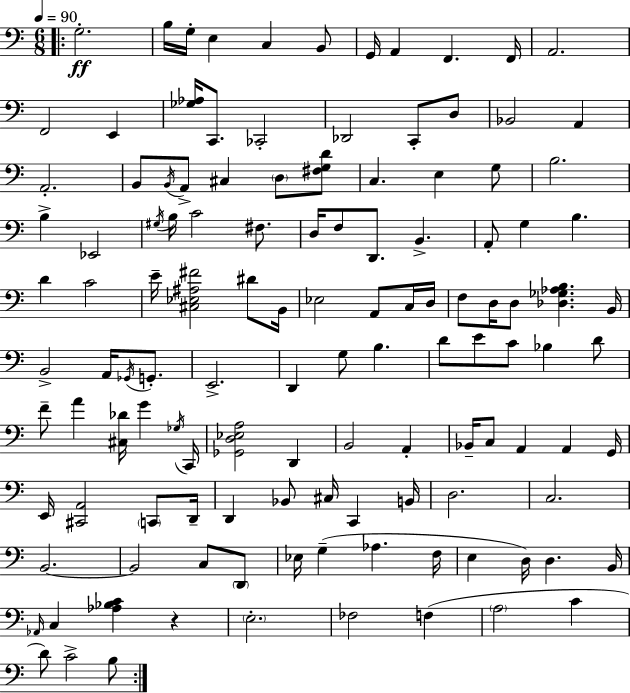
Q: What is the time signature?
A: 6/8